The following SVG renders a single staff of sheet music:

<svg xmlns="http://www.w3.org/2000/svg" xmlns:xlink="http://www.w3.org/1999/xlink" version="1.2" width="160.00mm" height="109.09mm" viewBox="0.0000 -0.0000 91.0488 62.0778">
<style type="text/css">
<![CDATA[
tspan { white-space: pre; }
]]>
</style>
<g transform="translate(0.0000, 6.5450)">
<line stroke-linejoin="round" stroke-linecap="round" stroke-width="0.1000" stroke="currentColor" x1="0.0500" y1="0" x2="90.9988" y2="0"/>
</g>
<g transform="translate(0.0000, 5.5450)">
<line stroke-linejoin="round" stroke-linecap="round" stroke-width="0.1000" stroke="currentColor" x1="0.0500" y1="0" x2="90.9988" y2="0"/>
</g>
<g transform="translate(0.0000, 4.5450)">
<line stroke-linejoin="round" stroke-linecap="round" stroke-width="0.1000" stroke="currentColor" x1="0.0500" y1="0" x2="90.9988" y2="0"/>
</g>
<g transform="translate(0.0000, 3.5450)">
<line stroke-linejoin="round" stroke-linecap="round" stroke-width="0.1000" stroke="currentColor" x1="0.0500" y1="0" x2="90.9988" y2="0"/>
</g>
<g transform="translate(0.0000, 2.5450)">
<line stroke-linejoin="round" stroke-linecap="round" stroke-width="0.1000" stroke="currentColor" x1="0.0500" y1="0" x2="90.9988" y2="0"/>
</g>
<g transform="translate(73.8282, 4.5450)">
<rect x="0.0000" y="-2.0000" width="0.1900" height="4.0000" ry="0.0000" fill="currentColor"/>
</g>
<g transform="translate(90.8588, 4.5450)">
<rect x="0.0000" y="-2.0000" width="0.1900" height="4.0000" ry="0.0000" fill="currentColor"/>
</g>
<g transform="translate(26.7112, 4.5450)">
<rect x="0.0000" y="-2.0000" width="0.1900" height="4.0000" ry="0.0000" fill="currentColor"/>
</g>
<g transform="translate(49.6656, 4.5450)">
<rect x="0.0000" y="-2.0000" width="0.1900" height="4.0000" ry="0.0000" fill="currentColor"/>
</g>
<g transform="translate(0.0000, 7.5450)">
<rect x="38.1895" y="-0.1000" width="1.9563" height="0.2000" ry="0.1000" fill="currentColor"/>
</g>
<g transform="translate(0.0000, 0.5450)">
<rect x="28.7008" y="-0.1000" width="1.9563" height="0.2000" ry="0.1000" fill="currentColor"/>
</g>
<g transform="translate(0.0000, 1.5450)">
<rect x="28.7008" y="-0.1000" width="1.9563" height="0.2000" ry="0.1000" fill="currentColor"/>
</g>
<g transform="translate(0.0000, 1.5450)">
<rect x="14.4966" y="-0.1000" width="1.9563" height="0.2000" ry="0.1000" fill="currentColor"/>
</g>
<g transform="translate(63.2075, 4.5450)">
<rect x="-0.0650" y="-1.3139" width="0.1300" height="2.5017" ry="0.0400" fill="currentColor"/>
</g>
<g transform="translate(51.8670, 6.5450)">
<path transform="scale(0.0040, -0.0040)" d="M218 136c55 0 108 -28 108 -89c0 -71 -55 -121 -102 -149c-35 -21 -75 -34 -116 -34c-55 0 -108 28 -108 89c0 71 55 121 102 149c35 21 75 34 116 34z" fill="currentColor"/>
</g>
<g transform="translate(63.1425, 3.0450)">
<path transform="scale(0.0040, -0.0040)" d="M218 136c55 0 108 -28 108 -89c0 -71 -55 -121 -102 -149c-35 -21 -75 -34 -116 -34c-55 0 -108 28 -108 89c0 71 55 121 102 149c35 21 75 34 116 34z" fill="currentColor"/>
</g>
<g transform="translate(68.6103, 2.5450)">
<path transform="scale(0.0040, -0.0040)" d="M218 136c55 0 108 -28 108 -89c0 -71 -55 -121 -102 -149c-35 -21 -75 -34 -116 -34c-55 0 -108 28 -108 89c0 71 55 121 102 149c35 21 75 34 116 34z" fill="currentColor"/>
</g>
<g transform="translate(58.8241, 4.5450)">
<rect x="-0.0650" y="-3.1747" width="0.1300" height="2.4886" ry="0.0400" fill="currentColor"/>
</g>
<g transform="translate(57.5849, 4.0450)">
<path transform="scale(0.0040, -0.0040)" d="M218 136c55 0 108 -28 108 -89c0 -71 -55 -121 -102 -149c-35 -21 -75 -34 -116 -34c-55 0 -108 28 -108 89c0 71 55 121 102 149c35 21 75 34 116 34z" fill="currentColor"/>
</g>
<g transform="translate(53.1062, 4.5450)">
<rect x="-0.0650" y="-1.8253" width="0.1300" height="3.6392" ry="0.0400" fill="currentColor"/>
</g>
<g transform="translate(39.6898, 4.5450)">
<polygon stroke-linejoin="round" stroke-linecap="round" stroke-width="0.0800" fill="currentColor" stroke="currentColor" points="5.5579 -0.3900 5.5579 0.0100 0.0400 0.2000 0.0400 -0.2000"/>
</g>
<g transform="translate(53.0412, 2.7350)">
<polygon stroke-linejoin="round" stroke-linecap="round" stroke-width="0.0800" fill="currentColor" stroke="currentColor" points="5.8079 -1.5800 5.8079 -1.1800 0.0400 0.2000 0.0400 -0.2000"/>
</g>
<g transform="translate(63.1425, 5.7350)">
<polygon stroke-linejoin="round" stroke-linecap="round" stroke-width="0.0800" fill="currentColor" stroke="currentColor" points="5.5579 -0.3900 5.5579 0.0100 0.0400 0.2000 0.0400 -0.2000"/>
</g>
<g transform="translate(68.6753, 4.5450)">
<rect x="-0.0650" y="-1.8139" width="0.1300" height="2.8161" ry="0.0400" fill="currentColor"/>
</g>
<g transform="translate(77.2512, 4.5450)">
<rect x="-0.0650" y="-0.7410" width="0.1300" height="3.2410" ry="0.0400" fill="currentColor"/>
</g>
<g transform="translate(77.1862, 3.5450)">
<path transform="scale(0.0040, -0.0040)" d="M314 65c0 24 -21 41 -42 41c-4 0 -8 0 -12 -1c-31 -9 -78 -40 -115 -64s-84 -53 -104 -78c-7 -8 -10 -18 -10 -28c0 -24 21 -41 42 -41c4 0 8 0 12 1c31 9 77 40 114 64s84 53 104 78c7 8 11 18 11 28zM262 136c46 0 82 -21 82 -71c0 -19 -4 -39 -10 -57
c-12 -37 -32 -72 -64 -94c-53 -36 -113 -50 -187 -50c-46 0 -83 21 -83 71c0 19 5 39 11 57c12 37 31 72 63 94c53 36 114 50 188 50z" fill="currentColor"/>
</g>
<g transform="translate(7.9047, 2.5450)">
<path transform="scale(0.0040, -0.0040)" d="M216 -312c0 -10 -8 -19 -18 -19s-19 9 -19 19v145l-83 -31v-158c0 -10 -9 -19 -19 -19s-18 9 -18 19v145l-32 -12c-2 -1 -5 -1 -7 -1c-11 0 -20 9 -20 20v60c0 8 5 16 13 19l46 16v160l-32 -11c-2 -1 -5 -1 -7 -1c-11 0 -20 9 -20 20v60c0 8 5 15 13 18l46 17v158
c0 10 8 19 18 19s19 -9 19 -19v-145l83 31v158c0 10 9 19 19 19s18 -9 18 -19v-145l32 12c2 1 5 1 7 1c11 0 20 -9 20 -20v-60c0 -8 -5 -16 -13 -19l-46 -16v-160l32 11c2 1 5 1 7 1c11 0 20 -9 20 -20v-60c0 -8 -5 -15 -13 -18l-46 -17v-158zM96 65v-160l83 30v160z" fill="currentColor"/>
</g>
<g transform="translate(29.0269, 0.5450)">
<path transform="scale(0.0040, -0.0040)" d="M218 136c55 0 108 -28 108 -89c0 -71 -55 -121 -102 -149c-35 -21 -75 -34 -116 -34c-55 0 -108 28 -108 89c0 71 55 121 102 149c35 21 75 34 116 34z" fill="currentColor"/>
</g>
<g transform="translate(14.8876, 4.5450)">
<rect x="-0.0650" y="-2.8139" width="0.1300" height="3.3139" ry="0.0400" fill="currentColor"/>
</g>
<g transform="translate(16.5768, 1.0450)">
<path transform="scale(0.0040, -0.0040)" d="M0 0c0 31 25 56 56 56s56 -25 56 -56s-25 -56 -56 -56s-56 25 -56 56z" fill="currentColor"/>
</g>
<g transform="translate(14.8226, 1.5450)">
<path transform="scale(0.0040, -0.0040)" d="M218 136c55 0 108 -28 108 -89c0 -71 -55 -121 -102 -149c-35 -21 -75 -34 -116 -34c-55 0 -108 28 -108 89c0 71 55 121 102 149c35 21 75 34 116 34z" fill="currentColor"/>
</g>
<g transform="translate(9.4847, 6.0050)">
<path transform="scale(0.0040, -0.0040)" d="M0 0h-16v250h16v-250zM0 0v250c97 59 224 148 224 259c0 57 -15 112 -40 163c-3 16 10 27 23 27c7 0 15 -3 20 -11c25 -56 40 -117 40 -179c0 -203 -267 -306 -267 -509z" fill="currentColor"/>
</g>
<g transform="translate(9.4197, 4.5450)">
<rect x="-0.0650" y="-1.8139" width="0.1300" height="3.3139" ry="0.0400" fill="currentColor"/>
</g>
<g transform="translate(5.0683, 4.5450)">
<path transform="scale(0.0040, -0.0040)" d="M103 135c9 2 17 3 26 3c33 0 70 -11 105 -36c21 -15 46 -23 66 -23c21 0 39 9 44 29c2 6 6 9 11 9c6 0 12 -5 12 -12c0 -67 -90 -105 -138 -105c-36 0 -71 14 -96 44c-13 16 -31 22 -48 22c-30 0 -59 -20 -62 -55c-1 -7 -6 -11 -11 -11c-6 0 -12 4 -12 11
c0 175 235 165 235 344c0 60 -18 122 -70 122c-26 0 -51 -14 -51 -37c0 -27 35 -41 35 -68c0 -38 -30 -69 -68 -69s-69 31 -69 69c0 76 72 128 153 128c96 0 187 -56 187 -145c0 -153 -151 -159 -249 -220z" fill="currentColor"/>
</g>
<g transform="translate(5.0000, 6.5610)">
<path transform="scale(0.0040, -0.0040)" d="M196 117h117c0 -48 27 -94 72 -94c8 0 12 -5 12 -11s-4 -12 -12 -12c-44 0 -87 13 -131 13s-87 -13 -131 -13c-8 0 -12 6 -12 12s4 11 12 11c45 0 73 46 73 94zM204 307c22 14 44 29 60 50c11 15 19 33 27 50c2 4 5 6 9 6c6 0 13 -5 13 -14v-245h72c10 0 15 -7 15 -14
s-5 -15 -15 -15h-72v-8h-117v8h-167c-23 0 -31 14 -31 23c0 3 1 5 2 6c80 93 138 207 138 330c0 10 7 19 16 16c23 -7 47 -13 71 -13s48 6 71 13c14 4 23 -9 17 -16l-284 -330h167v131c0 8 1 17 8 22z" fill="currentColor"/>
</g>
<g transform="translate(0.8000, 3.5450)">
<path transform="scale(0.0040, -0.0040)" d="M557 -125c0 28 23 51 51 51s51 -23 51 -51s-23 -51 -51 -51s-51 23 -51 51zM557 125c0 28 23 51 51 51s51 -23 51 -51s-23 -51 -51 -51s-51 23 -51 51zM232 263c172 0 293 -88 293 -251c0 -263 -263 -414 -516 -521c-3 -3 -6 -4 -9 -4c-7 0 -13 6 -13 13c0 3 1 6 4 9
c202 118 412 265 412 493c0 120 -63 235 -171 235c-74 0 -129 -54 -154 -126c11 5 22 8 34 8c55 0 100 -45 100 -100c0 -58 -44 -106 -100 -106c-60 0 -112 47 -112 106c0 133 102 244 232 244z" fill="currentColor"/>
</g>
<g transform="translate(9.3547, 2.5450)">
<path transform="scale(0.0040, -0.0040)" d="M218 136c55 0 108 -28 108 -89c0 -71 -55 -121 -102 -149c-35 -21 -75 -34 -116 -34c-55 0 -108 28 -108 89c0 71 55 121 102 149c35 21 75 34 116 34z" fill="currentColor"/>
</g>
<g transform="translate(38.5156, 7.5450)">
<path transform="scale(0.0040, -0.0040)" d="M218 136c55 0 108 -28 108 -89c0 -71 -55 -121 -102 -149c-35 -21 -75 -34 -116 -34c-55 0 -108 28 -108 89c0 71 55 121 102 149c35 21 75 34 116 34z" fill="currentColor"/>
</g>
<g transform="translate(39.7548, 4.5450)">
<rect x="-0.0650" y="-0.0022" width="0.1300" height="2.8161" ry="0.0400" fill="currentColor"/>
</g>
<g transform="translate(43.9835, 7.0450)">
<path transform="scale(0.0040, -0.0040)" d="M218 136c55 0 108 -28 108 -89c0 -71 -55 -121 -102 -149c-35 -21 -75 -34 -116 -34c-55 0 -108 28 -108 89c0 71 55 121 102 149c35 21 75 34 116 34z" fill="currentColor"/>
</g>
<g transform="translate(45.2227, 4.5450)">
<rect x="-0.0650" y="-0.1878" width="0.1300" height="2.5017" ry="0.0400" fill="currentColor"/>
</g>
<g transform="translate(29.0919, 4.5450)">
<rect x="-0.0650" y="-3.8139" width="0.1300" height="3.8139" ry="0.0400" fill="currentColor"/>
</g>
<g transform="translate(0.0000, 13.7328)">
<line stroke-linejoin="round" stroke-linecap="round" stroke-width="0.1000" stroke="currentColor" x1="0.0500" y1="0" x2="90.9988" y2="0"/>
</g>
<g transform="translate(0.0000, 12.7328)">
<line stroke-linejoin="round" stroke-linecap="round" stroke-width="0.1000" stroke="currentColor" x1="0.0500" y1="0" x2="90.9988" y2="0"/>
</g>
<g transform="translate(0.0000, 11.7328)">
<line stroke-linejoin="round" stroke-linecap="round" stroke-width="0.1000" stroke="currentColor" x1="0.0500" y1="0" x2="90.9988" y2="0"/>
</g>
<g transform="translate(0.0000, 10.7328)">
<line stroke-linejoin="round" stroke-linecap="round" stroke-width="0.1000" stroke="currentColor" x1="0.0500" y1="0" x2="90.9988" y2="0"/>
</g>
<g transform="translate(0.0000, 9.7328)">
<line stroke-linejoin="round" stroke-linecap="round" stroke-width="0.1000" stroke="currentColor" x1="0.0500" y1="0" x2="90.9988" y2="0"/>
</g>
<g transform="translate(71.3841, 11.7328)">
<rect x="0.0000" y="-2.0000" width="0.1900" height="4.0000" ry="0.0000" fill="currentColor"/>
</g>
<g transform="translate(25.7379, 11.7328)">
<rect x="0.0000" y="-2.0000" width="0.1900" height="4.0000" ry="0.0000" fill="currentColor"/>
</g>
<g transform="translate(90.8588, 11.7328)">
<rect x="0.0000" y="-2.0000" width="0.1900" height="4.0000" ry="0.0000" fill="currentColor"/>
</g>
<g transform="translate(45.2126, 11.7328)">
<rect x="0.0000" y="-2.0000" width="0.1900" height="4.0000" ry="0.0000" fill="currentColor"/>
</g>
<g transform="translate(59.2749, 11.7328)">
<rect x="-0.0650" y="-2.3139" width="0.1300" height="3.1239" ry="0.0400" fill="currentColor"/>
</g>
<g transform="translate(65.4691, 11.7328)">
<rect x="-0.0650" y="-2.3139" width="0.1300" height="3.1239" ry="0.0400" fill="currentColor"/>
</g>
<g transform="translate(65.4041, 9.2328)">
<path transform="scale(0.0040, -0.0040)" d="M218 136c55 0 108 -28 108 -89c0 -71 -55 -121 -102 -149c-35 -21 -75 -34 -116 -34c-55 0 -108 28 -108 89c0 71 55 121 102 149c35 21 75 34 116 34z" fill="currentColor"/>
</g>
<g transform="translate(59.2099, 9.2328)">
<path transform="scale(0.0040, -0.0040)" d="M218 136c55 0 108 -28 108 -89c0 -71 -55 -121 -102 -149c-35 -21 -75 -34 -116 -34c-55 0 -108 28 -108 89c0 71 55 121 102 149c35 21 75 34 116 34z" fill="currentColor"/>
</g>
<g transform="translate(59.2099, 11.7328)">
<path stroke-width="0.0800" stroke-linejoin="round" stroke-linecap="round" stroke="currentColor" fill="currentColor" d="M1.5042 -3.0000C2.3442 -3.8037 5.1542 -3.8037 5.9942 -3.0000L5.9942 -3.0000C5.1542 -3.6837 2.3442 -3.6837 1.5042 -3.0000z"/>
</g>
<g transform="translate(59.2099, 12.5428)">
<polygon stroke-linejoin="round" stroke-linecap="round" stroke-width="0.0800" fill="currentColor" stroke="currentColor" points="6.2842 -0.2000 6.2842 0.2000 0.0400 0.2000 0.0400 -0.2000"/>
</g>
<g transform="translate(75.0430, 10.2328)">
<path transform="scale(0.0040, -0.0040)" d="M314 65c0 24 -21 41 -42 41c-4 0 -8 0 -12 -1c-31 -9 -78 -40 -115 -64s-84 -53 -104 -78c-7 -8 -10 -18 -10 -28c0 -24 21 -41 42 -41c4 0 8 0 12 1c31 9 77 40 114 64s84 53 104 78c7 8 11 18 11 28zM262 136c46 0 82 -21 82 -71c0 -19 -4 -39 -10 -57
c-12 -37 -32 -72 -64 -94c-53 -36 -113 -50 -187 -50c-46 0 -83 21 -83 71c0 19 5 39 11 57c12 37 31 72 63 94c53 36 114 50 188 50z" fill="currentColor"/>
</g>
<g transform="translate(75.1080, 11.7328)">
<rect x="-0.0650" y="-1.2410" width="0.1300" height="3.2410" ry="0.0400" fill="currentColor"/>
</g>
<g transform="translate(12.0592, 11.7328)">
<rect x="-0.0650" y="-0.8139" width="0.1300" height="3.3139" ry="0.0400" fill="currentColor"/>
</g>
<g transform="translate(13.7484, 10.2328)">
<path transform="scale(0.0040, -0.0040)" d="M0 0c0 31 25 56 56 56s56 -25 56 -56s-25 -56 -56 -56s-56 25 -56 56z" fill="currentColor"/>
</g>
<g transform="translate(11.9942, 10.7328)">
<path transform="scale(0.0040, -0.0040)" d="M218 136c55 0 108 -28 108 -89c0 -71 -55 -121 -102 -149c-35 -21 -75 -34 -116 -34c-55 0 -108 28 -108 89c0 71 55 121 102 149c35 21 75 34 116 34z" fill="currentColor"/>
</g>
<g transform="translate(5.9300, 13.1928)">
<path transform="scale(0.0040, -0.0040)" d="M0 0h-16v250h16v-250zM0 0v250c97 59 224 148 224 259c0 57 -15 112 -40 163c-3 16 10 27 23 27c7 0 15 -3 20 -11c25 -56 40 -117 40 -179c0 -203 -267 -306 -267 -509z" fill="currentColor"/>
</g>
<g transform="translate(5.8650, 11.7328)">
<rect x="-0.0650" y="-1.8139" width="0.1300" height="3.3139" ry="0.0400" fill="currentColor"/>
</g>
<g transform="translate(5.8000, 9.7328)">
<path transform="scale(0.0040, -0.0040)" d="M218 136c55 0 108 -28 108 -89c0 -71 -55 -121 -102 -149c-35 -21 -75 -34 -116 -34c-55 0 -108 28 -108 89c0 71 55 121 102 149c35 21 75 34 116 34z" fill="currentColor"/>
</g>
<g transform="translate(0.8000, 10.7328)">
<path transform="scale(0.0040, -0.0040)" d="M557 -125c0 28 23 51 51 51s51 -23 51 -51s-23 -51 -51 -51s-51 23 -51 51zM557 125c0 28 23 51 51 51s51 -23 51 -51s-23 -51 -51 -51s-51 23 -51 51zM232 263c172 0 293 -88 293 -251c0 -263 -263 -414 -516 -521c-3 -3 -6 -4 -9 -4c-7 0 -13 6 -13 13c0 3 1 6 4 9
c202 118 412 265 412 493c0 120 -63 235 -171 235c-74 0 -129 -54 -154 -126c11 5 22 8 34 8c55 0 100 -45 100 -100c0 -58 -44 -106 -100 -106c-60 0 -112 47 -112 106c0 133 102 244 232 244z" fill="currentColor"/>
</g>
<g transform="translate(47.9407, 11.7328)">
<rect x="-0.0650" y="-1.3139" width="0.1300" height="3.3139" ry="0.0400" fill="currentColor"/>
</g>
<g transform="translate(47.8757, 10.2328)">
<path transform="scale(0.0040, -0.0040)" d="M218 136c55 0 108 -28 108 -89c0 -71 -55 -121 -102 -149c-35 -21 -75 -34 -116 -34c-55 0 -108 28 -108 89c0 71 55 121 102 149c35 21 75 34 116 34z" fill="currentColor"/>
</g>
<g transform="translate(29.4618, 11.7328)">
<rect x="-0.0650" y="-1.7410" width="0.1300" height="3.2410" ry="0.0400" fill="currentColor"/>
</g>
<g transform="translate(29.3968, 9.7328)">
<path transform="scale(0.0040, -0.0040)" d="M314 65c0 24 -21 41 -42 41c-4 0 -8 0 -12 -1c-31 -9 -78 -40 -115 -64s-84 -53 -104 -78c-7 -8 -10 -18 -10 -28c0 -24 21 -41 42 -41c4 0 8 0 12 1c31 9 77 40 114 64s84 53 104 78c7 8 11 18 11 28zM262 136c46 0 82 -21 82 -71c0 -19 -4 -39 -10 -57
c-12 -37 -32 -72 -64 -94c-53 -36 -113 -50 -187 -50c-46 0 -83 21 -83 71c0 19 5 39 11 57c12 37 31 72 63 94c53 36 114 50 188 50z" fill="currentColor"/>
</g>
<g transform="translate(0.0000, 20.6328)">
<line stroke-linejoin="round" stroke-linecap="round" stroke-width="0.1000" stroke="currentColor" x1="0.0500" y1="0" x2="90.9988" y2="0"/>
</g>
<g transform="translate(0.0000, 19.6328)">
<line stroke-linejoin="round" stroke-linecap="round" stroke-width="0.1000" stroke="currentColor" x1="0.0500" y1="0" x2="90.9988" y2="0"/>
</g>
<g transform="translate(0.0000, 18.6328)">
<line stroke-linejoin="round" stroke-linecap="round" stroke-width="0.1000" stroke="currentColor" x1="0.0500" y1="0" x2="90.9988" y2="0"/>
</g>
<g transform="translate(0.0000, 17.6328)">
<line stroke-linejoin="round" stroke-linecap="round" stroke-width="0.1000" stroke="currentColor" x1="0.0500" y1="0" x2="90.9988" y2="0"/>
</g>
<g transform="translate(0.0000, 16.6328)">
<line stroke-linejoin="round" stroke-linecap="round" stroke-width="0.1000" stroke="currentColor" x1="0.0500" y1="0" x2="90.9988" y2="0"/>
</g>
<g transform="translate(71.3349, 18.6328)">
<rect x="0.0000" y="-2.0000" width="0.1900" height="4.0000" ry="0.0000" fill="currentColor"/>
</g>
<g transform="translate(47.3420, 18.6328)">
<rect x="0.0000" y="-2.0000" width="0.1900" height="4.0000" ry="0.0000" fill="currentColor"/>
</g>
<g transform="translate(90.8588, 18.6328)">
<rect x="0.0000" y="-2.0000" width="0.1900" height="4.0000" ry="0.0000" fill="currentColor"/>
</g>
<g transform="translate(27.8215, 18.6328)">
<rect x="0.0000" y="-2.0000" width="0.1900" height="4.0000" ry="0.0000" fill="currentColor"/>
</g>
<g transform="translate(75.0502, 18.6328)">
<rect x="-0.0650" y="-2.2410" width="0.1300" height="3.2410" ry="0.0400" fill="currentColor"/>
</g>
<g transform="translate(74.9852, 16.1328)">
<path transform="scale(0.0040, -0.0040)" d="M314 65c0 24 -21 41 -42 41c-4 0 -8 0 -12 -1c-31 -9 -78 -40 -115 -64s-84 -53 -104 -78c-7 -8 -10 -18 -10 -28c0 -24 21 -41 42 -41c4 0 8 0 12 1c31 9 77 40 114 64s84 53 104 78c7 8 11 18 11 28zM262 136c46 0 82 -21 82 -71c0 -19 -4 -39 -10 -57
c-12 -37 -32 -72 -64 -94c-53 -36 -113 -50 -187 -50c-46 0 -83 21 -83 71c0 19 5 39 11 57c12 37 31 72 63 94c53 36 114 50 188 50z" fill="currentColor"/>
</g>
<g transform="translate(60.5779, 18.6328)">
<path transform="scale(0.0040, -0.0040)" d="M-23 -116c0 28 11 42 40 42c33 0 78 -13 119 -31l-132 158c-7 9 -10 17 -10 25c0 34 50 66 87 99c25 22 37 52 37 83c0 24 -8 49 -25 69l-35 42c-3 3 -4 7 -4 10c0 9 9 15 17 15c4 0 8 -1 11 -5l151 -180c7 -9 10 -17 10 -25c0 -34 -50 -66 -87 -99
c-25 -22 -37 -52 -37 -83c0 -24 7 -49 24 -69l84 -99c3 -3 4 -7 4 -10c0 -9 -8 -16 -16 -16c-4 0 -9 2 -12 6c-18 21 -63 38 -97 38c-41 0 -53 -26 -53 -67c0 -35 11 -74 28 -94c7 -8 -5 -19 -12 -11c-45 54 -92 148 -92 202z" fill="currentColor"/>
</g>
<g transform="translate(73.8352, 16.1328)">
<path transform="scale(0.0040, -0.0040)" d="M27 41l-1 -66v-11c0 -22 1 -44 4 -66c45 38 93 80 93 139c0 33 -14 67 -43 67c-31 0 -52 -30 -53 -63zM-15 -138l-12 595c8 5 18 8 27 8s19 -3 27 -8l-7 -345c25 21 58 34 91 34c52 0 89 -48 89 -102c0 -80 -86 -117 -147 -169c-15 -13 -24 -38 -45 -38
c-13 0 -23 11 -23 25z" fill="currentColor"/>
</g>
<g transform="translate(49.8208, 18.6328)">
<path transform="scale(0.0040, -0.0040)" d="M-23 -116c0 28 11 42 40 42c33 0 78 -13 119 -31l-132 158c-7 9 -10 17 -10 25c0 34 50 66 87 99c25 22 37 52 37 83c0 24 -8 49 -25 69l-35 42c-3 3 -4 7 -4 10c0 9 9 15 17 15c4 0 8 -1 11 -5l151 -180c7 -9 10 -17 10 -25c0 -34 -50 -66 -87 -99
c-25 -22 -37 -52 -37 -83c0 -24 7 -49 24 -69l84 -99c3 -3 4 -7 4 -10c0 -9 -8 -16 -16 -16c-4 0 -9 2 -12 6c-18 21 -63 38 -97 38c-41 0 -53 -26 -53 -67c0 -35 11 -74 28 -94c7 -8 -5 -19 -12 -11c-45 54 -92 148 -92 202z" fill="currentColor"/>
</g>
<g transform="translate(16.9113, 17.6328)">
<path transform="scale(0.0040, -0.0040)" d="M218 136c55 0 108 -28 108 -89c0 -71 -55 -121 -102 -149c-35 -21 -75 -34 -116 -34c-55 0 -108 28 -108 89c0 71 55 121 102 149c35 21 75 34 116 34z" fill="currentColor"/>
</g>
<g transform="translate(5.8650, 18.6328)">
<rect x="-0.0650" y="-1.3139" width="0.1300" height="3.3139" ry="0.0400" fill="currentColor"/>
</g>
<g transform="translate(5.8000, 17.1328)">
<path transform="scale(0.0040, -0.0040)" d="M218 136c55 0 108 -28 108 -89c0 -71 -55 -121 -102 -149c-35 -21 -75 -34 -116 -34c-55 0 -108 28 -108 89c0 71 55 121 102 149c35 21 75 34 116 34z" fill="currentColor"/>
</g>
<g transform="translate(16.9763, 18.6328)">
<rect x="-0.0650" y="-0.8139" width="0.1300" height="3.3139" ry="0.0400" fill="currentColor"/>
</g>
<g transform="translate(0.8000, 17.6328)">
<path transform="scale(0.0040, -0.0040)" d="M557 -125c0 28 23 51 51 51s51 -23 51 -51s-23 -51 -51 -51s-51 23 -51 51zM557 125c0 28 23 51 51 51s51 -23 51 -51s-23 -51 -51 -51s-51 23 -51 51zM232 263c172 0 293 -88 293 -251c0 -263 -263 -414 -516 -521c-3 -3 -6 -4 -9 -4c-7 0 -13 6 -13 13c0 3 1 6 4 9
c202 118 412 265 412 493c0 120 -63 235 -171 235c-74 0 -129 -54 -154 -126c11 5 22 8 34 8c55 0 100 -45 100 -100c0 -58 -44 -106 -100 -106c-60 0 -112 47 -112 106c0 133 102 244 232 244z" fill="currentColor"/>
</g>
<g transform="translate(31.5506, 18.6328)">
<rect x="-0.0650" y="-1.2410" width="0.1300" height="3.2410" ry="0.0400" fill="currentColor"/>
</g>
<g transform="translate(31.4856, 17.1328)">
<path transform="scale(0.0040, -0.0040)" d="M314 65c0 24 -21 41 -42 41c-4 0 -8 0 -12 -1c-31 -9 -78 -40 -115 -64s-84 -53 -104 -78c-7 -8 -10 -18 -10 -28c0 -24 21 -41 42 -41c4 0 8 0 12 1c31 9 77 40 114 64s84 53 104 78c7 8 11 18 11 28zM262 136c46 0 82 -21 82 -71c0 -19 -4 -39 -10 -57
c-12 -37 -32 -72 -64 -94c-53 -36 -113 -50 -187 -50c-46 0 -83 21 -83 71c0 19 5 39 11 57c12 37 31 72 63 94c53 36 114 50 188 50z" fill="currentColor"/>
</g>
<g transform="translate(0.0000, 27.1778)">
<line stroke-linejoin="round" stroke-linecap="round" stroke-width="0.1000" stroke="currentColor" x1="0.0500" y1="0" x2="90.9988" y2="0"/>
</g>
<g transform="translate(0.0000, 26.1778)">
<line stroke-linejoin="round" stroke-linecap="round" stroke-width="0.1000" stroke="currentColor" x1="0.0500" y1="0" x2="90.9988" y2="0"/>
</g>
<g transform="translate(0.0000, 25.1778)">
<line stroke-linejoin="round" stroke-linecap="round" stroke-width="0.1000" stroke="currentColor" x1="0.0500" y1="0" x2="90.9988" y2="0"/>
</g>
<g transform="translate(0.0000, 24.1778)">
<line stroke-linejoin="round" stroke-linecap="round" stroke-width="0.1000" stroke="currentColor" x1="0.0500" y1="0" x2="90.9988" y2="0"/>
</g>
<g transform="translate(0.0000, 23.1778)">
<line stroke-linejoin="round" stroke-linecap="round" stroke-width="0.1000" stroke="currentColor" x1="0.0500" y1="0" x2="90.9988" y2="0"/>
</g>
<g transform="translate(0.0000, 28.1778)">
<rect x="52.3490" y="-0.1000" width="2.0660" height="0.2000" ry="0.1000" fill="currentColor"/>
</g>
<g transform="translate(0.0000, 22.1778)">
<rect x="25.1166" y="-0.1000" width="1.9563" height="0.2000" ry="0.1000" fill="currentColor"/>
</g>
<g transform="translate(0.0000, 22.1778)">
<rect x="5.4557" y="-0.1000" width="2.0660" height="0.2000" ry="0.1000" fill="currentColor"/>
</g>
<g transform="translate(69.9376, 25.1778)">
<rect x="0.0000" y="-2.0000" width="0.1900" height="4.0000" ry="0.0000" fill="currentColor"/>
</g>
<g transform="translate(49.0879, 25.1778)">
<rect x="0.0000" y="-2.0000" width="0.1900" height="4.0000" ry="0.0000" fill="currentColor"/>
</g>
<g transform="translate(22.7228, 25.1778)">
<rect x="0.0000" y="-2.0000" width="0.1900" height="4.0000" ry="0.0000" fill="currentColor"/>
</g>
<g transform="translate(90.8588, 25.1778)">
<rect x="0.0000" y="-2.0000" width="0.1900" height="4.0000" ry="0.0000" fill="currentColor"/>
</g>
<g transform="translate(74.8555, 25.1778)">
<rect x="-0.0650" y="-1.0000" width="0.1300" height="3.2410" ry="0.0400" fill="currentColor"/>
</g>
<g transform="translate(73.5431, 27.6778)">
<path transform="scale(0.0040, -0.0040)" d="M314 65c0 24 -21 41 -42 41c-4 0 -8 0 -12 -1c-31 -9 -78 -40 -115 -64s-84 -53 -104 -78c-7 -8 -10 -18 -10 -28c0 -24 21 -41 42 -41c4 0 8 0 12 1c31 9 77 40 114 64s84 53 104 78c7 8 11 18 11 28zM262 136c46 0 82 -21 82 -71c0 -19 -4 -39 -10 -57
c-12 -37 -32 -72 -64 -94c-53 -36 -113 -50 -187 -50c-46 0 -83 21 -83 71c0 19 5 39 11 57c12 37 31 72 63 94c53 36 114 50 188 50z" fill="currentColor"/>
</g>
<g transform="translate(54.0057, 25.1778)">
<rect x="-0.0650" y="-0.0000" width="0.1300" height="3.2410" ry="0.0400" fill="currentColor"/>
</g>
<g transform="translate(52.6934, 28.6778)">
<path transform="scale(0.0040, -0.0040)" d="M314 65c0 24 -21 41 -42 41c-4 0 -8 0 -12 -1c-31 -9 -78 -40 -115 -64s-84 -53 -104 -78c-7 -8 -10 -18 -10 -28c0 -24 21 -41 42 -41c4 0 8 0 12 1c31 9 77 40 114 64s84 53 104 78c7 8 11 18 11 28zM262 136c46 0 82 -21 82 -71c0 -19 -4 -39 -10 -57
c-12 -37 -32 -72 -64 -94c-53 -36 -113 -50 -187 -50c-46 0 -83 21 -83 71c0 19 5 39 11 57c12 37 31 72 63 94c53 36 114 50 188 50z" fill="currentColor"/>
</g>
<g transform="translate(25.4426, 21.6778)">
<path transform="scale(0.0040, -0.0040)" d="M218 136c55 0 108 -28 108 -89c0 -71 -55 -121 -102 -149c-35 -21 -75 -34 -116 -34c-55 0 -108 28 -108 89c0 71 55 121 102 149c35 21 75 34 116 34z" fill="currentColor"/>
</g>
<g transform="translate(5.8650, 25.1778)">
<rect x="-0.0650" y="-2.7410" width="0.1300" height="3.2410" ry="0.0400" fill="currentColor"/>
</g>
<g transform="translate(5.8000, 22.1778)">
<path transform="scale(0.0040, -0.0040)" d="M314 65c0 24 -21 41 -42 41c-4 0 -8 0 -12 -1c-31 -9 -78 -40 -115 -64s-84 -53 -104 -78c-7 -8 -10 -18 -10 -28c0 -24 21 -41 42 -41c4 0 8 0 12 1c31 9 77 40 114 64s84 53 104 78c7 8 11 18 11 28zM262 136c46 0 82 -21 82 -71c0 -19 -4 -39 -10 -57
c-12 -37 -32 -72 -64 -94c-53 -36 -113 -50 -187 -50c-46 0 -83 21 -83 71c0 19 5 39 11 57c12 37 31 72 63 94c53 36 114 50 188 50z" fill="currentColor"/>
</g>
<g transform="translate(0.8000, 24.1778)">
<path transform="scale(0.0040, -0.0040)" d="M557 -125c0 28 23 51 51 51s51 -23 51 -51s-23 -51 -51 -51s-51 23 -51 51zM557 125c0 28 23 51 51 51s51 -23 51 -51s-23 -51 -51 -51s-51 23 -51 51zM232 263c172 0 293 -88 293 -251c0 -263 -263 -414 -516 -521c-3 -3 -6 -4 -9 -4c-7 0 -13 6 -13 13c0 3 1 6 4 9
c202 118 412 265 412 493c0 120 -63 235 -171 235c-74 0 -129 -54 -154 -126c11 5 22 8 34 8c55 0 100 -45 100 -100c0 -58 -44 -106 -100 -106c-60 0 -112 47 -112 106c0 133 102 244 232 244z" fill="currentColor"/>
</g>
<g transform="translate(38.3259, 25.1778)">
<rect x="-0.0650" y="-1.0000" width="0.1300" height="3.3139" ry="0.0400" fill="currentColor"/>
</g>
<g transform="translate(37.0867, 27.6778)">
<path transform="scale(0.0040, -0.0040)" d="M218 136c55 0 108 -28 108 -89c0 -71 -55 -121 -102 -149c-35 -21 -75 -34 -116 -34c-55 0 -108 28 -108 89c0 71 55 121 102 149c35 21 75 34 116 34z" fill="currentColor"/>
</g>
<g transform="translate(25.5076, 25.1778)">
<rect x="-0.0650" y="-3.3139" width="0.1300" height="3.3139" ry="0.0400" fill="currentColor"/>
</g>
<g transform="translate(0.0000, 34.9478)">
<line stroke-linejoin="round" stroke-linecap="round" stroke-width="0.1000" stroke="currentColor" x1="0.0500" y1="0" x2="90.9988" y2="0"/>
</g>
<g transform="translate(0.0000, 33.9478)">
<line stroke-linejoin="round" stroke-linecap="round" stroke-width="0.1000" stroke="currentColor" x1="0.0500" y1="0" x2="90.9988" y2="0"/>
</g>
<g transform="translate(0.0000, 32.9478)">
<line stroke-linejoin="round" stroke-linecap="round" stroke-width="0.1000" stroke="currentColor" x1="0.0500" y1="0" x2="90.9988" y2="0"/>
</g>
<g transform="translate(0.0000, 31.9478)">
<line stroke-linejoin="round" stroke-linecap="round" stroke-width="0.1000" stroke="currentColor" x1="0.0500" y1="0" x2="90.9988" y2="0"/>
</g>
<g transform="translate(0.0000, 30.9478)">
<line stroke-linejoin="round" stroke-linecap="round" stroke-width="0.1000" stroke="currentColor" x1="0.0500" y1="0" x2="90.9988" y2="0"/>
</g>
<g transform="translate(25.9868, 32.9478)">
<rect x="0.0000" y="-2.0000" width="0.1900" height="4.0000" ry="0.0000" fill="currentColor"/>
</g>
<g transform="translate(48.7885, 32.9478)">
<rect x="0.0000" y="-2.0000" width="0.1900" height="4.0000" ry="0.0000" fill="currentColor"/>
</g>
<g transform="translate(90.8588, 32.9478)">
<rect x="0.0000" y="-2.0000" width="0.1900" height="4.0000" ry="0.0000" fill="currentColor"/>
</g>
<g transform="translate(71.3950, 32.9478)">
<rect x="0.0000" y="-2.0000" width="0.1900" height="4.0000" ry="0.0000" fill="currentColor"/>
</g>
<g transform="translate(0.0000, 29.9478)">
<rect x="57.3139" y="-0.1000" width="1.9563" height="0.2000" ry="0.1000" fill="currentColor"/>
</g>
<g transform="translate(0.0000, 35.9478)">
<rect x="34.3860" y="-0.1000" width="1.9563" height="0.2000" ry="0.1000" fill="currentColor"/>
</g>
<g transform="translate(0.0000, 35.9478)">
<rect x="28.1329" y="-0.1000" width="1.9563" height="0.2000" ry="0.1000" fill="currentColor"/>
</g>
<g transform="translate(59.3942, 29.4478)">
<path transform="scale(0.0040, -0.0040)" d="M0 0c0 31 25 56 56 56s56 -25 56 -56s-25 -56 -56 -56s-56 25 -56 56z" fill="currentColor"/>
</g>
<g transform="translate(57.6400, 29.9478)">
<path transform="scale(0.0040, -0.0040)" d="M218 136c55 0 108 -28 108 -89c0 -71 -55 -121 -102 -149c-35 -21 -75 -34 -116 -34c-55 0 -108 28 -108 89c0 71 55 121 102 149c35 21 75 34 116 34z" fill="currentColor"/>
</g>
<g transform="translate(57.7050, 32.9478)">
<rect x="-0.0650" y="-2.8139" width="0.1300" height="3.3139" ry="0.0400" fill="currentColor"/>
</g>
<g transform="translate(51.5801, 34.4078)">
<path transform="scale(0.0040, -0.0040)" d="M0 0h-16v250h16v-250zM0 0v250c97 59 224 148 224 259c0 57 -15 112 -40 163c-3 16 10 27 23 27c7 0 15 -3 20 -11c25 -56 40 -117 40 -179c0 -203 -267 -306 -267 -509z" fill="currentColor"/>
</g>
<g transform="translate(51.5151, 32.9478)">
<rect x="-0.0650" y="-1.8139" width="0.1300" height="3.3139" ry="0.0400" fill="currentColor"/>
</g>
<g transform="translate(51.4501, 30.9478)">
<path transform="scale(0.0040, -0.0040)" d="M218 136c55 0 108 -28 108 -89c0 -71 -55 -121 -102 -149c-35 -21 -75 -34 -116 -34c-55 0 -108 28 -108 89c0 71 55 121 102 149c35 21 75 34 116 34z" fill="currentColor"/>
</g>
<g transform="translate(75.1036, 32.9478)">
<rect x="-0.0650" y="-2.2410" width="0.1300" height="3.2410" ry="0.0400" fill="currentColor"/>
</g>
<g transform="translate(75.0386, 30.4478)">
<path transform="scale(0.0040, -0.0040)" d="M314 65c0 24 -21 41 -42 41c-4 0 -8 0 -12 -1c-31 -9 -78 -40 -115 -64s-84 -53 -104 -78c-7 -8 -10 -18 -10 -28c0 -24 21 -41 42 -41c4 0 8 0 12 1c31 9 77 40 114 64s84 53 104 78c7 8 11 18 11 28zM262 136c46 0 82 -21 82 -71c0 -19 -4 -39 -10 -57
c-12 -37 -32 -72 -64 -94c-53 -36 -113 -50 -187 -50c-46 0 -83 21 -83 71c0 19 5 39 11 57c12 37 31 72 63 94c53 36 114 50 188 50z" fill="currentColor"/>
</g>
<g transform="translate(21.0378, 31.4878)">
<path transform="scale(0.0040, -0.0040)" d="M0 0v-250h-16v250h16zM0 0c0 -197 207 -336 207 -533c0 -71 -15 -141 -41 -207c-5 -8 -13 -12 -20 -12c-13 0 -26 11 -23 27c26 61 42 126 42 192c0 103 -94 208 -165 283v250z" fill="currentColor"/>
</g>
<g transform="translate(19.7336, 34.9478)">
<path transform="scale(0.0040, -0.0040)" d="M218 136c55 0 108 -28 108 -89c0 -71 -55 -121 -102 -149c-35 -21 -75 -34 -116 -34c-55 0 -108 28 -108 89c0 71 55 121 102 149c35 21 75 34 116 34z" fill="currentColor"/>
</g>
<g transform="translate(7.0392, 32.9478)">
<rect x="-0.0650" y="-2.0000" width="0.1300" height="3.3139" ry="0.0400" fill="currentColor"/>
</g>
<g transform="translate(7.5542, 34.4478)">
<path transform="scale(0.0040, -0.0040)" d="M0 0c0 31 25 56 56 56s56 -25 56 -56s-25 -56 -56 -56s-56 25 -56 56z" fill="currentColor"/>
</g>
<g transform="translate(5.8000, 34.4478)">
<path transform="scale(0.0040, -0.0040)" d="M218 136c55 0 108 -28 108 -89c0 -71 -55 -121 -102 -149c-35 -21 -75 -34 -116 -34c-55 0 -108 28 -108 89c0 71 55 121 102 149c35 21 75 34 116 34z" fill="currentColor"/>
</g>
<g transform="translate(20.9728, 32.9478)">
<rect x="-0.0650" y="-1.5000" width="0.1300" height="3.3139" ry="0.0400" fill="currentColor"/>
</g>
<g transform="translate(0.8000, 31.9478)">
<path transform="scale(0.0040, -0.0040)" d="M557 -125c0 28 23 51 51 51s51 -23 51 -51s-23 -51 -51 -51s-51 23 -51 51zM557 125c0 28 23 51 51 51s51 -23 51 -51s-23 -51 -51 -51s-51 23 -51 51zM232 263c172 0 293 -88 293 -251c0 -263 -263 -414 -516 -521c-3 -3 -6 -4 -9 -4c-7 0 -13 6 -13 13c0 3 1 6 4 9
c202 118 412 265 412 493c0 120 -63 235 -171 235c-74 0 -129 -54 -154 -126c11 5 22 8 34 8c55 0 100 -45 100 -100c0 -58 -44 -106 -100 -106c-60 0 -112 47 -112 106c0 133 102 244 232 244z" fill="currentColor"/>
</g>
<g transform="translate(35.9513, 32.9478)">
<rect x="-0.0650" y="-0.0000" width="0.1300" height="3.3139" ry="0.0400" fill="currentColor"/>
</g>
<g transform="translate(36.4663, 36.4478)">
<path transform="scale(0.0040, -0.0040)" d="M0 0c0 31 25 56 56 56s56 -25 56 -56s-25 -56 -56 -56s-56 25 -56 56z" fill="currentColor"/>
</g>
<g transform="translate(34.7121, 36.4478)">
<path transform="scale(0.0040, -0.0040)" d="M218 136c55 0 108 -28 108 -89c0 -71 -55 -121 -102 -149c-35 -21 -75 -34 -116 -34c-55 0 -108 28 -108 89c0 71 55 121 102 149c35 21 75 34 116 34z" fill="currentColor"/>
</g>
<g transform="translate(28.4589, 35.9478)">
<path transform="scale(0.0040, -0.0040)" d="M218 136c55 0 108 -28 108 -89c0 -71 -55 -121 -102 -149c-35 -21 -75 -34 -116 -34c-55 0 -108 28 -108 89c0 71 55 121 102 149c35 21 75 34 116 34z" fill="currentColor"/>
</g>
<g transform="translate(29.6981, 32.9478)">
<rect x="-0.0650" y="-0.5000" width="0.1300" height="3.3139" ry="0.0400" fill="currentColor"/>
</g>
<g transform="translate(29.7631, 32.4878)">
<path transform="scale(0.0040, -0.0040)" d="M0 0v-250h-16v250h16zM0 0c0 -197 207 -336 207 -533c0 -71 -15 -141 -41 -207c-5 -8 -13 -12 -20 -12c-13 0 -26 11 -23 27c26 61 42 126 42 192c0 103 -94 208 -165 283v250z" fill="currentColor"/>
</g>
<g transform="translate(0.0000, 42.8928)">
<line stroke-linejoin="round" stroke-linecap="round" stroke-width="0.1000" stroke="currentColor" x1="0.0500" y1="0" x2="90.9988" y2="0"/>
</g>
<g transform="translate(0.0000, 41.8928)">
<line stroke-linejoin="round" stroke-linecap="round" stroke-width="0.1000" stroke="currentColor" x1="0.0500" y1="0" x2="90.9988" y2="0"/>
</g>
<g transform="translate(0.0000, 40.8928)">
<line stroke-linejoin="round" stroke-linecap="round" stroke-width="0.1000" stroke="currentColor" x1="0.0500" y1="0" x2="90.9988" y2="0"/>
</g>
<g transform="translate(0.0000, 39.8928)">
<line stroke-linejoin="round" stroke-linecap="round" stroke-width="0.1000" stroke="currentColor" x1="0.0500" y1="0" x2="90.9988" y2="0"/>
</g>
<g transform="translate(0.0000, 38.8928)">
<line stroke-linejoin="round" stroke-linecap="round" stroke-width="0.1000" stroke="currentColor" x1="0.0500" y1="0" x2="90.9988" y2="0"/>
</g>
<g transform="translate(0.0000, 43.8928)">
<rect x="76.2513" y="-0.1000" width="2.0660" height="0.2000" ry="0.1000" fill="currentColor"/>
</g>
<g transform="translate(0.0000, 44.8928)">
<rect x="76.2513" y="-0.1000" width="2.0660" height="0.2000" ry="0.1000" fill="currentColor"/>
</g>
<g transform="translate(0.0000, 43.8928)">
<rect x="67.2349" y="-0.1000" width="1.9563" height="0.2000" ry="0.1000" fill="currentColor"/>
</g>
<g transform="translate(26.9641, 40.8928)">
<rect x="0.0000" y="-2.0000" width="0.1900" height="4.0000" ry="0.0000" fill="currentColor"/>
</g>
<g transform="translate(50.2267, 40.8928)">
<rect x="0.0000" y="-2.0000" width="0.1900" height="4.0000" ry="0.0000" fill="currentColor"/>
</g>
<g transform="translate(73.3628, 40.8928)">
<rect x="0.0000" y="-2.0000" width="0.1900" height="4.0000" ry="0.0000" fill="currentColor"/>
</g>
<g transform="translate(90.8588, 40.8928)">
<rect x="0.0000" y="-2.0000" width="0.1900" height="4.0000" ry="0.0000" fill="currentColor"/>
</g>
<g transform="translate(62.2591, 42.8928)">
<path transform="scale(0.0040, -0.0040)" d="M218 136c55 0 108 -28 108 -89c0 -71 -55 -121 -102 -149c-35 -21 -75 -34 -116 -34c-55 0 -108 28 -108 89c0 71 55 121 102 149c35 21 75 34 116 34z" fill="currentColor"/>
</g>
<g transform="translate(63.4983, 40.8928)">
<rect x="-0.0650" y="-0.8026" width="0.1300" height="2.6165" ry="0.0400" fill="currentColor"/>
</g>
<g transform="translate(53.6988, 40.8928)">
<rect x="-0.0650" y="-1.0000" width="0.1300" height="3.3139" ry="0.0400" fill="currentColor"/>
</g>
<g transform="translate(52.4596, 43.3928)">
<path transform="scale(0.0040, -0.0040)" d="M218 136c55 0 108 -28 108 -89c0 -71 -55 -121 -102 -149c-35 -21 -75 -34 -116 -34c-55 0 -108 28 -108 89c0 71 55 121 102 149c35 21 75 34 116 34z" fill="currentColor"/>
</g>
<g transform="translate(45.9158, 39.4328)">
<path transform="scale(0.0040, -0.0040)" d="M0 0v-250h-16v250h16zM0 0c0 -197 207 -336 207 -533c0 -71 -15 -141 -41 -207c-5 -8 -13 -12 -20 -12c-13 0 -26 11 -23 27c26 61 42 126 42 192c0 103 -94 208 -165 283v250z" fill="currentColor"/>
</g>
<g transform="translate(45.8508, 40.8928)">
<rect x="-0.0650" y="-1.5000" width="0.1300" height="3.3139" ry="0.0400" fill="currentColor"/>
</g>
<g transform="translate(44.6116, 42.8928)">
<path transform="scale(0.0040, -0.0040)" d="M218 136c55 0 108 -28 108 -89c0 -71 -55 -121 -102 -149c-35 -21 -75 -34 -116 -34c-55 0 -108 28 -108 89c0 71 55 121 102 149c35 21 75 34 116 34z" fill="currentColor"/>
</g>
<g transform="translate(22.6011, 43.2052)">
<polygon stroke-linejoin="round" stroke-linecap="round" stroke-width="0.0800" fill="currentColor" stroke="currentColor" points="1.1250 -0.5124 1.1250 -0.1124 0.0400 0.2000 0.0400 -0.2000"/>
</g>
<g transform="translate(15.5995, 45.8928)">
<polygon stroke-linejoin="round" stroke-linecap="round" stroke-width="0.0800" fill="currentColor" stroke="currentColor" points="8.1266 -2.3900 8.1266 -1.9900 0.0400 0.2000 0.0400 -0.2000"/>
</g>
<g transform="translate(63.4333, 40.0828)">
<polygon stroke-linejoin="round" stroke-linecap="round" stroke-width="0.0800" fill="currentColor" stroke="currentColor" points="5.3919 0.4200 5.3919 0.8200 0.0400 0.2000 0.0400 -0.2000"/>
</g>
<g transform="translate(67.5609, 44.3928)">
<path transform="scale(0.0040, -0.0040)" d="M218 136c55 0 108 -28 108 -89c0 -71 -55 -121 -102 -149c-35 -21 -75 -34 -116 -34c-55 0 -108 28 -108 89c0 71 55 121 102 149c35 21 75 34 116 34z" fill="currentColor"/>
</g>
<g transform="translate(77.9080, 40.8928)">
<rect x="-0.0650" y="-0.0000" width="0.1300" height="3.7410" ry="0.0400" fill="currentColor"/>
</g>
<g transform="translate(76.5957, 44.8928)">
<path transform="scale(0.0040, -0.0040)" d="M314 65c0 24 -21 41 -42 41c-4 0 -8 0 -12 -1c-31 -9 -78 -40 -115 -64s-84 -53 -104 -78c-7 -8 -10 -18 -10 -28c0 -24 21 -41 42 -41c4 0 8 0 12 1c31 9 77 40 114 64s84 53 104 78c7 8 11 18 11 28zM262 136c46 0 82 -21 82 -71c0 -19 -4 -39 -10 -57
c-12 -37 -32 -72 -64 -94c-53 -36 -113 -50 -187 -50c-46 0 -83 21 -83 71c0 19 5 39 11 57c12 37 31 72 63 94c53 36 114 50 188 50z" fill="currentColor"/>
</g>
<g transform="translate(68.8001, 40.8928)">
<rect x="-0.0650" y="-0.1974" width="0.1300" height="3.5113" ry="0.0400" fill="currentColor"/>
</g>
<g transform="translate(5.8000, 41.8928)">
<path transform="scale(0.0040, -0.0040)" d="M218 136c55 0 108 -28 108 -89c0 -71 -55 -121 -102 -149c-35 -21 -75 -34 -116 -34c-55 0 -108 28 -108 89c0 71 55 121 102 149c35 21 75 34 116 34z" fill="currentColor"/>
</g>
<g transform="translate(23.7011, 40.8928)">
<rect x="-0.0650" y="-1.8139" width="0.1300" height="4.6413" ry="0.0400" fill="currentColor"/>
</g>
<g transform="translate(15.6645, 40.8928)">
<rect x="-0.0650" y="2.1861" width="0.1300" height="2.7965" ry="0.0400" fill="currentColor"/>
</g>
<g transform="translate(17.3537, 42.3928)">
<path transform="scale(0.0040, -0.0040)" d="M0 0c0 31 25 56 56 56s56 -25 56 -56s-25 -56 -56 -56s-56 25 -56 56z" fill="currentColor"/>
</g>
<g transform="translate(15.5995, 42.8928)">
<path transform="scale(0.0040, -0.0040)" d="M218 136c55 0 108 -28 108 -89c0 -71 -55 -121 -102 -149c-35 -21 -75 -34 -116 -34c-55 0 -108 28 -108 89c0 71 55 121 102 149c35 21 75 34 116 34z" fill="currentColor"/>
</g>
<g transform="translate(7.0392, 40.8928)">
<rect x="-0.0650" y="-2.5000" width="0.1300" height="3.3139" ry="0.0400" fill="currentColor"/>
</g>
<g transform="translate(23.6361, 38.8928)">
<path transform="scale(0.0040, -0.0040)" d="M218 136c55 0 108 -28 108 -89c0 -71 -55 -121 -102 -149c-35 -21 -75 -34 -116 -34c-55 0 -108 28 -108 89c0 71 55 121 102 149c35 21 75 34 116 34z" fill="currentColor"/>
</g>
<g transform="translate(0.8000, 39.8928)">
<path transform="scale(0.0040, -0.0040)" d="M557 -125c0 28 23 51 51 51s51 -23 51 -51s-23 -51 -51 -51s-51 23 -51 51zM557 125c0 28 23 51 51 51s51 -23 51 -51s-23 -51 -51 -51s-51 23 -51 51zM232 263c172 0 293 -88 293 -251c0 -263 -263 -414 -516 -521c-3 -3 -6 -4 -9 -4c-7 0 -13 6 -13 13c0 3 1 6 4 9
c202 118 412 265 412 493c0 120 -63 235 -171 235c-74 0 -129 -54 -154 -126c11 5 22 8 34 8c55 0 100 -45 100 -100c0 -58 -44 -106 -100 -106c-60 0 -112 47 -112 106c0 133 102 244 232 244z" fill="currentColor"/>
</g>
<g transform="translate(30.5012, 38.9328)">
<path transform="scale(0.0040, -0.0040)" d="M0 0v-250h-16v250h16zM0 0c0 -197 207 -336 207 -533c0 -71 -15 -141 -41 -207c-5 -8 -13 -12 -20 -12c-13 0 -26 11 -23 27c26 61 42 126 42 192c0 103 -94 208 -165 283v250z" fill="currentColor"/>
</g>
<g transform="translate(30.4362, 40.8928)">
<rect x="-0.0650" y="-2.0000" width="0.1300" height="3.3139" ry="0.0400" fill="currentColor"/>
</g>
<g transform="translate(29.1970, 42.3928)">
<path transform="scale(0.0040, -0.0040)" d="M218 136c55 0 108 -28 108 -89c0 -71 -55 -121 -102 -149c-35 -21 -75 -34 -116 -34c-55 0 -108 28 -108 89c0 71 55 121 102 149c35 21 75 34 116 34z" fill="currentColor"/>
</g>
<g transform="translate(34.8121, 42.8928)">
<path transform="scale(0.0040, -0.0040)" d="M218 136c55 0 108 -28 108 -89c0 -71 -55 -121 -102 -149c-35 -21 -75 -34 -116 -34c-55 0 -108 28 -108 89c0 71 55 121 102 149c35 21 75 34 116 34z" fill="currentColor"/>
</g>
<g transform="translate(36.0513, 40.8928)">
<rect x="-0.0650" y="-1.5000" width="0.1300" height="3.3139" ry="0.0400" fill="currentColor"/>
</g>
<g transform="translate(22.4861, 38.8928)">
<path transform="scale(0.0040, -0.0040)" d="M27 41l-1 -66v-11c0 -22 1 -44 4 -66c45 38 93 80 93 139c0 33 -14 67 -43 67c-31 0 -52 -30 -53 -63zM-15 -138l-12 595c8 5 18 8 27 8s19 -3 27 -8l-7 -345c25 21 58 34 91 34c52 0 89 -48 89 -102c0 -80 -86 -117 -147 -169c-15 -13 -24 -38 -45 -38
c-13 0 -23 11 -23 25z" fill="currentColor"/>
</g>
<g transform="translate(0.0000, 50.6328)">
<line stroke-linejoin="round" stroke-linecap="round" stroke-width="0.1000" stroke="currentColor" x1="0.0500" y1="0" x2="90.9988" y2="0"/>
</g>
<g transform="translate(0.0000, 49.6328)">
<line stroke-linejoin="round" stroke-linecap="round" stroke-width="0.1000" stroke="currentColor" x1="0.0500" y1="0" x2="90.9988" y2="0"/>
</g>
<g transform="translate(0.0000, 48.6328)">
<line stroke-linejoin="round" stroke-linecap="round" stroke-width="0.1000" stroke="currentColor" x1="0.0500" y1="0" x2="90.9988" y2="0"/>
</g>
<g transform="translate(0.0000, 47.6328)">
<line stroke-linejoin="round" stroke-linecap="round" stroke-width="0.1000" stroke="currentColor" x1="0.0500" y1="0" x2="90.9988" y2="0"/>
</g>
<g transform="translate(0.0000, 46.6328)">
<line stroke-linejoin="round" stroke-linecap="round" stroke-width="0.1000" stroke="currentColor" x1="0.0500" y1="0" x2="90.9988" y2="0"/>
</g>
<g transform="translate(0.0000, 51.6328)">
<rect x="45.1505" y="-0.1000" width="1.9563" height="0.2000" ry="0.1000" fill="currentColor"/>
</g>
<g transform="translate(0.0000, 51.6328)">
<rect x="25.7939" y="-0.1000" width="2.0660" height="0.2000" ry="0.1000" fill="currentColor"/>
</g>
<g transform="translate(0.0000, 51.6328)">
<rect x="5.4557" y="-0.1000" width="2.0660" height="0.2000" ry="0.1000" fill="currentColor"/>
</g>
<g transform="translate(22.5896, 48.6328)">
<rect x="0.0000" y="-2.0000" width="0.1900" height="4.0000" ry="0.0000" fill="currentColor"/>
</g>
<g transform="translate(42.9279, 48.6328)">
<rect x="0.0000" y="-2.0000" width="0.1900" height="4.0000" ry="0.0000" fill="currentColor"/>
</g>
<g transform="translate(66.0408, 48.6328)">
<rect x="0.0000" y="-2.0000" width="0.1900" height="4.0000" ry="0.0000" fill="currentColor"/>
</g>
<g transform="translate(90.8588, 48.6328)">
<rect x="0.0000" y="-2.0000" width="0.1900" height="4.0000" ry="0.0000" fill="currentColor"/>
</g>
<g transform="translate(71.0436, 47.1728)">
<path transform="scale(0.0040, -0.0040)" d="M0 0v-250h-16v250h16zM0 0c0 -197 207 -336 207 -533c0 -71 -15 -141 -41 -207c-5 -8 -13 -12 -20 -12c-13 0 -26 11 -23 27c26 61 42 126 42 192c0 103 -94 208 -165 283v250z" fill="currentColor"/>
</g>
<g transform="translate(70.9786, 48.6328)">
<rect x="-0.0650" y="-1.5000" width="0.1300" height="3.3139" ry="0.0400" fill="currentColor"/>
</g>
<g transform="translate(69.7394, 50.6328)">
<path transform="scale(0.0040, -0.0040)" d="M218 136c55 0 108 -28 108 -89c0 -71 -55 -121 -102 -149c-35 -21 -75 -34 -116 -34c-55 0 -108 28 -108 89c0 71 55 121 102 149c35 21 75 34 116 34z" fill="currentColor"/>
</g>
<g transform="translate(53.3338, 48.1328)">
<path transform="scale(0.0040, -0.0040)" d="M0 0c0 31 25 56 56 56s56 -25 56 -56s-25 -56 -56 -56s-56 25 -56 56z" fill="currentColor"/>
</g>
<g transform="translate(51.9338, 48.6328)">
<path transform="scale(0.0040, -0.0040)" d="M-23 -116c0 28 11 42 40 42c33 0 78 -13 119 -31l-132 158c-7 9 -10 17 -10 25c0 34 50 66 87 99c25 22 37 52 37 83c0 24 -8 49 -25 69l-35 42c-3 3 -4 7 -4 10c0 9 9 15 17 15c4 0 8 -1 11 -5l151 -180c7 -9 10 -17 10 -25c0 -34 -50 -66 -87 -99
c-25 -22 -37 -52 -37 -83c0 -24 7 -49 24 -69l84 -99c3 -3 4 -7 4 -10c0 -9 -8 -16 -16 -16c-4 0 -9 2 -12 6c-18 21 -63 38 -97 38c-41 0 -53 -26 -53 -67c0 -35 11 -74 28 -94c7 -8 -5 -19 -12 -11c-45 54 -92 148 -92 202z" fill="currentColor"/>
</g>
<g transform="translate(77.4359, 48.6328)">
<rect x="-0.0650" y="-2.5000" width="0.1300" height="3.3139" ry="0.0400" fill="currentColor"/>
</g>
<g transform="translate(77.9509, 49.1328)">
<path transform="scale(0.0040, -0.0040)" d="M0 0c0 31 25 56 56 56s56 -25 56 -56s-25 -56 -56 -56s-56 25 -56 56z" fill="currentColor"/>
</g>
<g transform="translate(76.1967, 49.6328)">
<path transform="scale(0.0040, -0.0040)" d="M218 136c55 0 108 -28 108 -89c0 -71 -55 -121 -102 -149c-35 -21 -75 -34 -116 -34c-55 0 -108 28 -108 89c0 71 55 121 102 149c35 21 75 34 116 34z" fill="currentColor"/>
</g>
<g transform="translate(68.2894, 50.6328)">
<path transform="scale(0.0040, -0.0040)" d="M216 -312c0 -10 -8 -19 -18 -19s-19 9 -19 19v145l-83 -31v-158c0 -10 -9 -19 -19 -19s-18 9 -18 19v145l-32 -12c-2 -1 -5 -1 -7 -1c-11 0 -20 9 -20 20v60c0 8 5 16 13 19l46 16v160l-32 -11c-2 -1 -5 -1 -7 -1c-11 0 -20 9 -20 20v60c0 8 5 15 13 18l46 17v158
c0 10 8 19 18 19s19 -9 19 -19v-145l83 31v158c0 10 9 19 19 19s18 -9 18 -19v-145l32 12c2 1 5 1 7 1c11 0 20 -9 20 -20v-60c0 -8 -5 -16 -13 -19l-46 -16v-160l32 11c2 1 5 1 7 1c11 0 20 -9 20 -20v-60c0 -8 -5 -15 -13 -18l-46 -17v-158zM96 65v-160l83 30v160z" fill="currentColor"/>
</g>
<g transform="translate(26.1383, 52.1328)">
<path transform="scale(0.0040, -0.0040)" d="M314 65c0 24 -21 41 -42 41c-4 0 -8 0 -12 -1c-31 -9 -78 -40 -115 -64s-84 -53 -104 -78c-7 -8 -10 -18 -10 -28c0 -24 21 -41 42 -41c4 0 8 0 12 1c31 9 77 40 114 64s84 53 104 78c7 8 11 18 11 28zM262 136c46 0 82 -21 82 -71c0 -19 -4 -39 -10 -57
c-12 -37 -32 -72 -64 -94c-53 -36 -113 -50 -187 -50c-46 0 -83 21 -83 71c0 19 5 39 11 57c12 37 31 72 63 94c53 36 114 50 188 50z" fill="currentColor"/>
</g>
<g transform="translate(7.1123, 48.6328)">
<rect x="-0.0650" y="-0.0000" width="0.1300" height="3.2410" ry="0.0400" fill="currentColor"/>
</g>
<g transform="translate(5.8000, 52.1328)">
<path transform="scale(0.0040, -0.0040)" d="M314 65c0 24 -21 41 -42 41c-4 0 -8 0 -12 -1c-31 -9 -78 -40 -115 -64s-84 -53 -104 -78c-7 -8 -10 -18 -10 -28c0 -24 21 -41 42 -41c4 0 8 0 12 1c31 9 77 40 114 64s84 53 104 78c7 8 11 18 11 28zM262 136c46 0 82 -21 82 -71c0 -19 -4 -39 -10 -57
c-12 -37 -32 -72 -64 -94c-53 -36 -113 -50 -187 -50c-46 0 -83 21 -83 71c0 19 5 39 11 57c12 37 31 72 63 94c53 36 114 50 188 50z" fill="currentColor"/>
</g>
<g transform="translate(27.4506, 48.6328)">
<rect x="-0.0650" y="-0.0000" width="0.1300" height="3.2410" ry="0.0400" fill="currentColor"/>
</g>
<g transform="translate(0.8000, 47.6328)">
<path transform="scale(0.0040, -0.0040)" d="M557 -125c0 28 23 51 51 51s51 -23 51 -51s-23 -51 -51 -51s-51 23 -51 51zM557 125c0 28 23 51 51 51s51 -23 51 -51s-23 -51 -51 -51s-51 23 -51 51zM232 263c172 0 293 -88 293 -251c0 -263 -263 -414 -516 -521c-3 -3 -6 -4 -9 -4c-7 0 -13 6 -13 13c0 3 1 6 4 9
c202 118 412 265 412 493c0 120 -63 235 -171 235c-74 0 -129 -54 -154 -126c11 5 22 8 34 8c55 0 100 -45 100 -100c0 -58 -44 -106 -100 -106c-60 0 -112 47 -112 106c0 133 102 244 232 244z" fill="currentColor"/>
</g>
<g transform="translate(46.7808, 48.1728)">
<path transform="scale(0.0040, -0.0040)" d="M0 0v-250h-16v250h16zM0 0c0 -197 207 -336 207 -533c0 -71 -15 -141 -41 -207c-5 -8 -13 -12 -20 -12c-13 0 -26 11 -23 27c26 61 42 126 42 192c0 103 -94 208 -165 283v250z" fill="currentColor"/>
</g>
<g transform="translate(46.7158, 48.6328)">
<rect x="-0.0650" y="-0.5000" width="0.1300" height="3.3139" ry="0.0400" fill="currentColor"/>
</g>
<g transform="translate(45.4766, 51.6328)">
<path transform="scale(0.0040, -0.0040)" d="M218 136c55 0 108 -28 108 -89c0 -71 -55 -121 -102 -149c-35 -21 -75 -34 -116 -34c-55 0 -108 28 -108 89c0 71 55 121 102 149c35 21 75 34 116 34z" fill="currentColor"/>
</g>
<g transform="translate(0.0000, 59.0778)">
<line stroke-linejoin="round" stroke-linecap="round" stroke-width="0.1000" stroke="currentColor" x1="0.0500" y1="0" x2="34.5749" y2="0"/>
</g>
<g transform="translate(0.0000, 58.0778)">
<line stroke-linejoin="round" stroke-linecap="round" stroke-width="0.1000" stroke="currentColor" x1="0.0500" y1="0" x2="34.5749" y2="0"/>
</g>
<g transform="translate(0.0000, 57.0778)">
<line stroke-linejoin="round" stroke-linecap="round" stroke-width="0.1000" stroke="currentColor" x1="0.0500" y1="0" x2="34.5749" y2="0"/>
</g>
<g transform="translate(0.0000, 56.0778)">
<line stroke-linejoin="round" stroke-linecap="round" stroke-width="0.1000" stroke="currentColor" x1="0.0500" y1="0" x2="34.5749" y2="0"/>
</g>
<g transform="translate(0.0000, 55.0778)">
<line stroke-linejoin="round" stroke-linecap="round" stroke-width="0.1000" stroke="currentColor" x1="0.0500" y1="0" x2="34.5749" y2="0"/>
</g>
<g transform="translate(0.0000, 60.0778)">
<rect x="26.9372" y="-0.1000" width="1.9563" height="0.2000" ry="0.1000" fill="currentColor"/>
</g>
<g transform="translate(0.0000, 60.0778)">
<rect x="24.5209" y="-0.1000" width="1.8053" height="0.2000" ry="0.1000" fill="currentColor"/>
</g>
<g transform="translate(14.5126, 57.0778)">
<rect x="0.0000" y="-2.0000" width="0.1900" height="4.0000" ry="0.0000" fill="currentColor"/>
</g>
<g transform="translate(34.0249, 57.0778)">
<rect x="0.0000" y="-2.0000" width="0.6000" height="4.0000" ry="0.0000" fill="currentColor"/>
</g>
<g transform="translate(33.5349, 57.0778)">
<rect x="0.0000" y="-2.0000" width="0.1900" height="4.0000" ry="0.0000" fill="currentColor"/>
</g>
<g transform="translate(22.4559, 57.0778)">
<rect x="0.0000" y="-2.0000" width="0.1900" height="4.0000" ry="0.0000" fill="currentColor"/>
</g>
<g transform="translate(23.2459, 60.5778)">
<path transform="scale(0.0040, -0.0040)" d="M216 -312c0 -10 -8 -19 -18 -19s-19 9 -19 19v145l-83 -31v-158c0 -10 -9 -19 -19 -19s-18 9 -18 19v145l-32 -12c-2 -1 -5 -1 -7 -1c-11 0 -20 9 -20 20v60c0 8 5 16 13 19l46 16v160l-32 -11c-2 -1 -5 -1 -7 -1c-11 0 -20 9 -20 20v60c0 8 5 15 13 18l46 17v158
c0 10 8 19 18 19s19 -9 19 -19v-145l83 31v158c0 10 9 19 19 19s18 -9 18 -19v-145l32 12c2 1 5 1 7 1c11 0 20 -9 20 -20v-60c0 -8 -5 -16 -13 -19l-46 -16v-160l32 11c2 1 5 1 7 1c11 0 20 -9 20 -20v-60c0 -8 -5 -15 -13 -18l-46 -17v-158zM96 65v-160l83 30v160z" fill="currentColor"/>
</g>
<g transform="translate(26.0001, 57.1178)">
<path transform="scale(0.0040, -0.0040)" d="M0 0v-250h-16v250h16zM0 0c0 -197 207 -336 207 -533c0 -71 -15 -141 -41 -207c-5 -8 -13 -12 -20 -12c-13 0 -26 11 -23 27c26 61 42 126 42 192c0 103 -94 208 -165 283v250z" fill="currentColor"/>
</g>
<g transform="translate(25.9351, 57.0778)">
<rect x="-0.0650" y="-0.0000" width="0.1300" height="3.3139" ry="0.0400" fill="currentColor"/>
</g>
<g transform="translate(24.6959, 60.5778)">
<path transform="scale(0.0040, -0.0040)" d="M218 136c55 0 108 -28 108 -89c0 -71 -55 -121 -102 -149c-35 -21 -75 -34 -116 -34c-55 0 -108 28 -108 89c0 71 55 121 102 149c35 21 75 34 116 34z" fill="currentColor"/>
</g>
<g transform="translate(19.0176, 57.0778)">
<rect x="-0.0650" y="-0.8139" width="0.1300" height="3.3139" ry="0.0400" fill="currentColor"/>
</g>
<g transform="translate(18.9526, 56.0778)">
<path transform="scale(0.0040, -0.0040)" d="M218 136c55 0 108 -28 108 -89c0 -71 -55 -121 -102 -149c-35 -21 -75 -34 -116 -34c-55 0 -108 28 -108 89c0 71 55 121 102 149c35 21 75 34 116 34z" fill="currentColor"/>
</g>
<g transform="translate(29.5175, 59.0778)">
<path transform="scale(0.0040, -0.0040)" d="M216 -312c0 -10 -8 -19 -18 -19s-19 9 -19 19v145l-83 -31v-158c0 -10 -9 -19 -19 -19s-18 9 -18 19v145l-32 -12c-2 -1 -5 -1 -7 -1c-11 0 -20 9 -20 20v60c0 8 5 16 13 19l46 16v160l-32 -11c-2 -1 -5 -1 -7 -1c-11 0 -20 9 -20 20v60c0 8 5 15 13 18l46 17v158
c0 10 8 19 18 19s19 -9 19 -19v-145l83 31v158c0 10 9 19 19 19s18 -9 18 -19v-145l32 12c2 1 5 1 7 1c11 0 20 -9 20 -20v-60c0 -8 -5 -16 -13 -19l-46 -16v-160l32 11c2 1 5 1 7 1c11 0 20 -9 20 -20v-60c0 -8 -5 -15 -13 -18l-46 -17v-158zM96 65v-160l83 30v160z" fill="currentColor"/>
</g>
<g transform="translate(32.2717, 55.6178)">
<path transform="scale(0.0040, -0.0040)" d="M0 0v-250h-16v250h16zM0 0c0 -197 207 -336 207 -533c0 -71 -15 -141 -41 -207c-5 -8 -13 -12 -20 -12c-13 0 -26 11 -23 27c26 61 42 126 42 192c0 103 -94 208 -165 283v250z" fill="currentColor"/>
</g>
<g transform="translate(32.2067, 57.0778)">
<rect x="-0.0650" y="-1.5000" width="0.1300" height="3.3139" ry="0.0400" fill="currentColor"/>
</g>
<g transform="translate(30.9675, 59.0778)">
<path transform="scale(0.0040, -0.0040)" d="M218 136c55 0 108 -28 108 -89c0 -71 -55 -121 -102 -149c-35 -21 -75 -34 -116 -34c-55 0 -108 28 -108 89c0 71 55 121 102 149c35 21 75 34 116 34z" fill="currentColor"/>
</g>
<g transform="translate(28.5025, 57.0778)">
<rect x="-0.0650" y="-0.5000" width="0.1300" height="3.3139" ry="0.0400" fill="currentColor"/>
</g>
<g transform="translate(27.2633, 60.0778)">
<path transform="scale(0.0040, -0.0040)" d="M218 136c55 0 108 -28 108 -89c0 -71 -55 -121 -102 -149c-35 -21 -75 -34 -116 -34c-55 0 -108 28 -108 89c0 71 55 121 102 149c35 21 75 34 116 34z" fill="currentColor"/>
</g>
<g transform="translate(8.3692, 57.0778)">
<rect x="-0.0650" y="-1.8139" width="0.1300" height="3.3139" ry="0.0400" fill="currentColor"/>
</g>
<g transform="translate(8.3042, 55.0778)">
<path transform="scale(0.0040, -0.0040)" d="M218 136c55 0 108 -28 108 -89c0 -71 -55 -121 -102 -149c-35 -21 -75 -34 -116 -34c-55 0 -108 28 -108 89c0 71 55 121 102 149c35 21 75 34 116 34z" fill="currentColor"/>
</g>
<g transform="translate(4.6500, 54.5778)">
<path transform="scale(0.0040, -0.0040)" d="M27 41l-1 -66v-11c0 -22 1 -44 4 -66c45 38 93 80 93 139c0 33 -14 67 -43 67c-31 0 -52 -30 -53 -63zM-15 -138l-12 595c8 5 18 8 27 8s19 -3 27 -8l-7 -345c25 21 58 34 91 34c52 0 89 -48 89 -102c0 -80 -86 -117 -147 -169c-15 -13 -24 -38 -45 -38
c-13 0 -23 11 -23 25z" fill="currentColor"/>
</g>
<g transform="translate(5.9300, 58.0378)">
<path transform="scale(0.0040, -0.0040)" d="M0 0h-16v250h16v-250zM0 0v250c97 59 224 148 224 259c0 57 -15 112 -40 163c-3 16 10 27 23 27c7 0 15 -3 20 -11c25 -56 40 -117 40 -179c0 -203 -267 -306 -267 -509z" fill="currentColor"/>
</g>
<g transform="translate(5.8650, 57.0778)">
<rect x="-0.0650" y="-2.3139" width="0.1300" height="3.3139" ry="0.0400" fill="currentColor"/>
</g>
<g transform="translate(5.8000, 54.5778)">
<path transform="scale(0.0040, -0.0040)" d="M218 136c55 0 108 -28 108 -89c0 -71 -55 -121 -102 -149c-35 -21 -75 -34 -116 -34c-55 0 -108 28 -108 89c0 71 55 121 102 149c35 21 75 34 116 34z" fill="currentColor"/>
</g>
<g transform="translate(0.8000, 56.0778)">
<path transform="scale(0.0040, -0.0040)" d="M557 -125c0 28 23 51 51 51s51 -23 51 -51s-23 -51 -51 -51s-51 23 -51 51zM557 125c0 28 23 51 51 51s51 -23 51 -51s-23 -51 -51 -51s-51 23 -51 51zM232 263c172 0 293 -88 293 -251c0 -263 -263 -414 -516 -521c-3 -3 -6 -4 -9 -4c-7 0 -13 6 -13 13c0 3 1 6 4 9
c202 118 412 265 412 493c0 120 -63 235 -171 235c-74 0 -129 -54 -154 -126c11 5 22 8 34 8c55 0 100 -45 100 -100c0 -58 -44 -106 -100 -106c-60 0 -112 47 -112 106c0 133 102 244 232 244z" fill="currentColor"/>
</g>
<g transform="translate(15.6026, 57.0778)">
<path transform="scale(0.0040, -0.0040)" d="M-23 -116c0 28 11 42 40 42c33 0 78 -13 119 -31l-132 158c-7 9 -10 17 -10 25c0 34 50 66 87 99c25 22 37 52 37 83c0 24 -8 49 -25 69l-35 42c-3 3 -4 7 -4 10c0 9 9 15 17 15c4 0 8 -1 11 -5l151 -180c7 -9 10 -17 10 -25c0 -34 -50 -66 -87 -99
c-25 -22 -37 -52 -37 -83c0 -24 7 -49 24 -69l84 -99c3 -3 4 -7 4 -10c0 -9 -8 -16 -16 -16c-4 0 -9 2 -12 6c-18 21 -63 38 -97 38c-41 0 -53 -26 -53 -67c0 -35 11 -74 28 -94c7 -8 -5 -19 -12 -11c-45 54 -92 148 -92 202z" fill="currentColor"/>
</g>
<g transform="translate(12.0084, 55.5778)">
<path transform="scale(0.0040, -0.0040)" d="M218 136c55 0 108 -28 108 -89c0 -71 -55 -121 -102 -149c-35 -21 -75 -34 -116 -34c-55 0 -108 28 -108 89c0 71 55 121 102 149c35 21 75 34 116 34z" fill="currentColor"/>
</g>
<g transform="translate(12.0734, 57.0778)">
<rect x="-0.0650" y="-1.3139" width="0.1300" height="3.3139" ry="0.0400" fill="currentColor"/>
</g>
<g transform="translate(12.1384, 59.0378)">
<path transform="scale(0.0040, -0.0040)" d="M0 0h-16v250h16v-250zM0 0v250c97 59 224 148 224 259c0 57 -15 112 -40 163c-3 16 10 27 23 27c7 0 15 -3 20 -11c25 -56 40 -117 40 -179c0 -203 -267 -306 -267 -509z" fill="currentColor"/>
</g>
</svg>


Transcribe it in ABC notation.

X:1
T:
M:2/4
L:1/8
K:C clef=bass
^A, C3 | E2 E,, F,, | G,, E, G, A, | F,4 |
A, F,3 | A,4 | G,2 B,- B, | G,4 |
G,2 F,2 | G,4 | z2 z2 | _B,4 |
C4 | D2 F,,2 | D,,4 | F,,4 |
A,,3 G,, | E,, D,,3 | A, C3 | B,4 |
B,,2 G,,3/2 _A,/2 | A,, G,,2 G,, | F,,2 G,, D,, | C,,4 |
D,,4 | D,,4 | E,, z3 | ^G,, B,,3 |
_B, A,2 G, | z2 F,2 | ^D,, E,,2 ^G,, |]